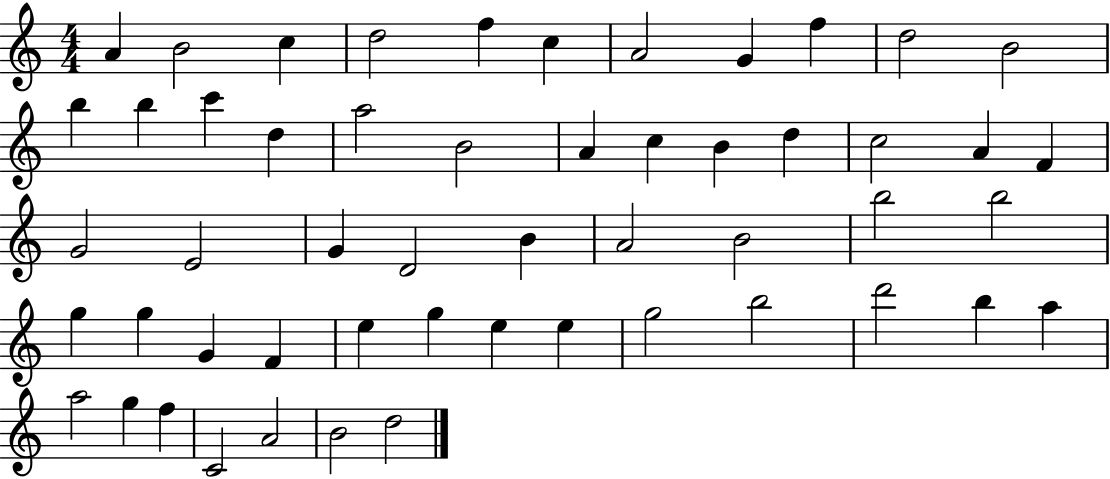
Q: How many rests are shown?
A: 0